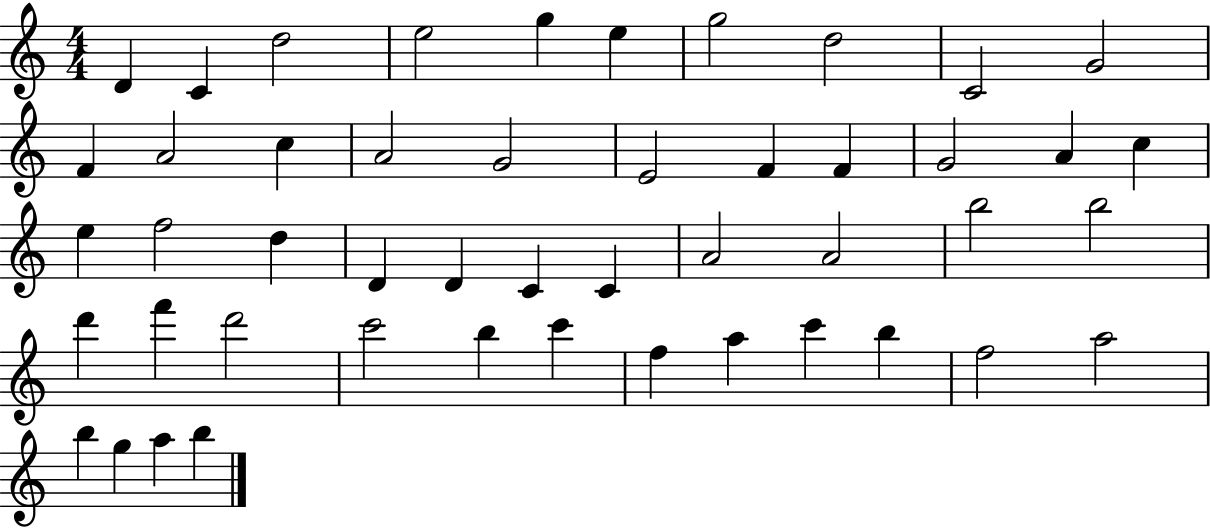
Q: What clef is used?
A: treble